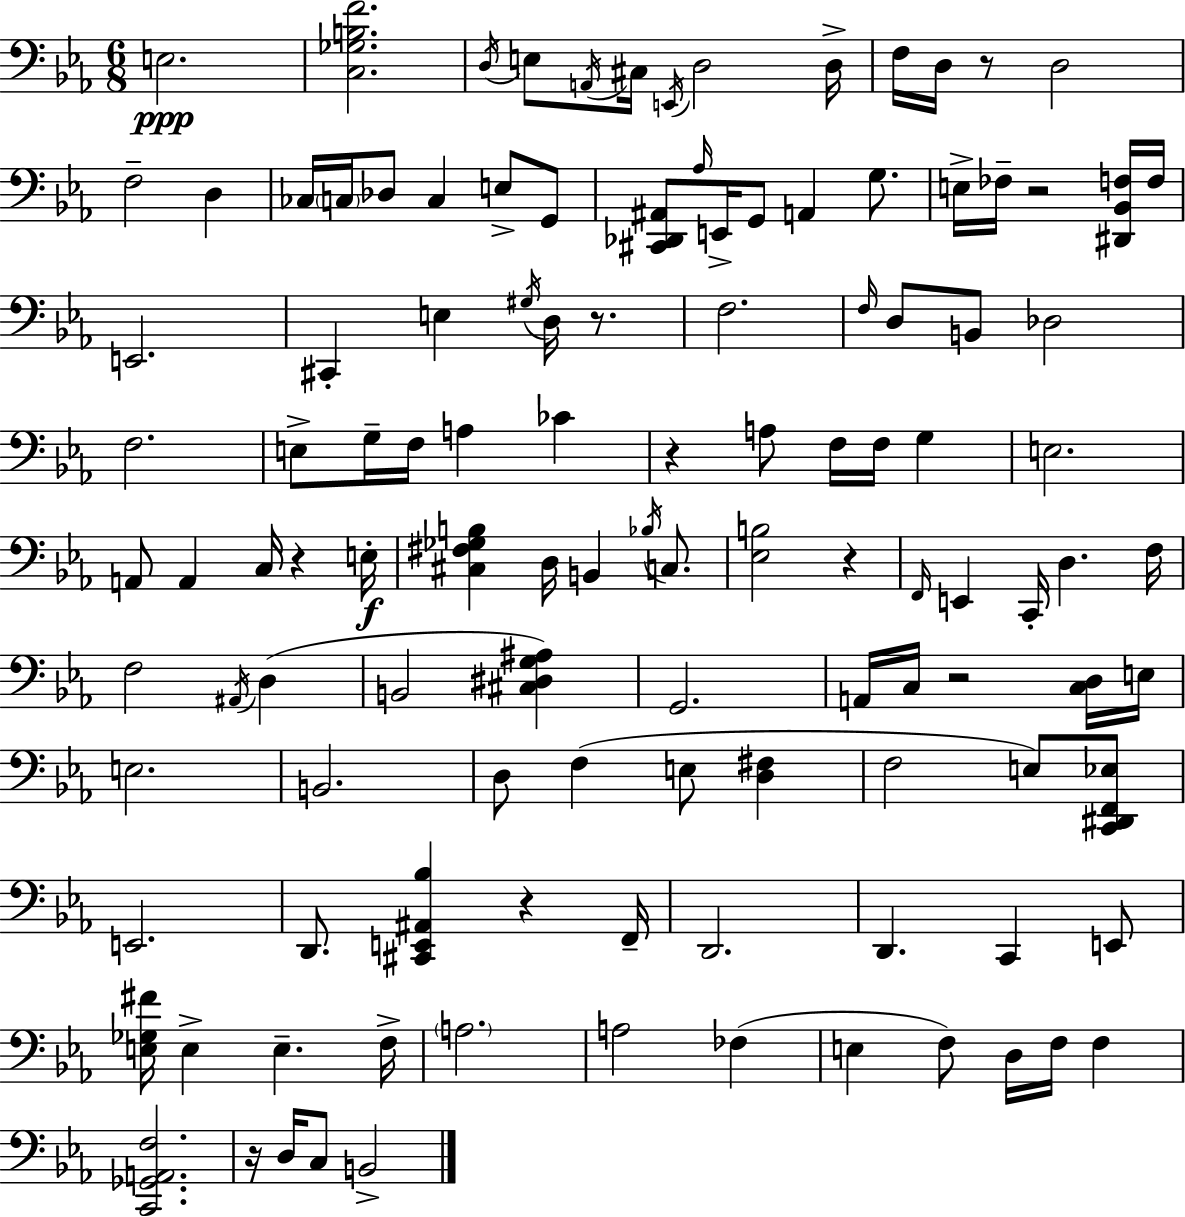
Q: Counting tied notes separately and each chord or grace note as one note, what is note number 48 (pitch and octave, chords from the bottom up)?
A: F3